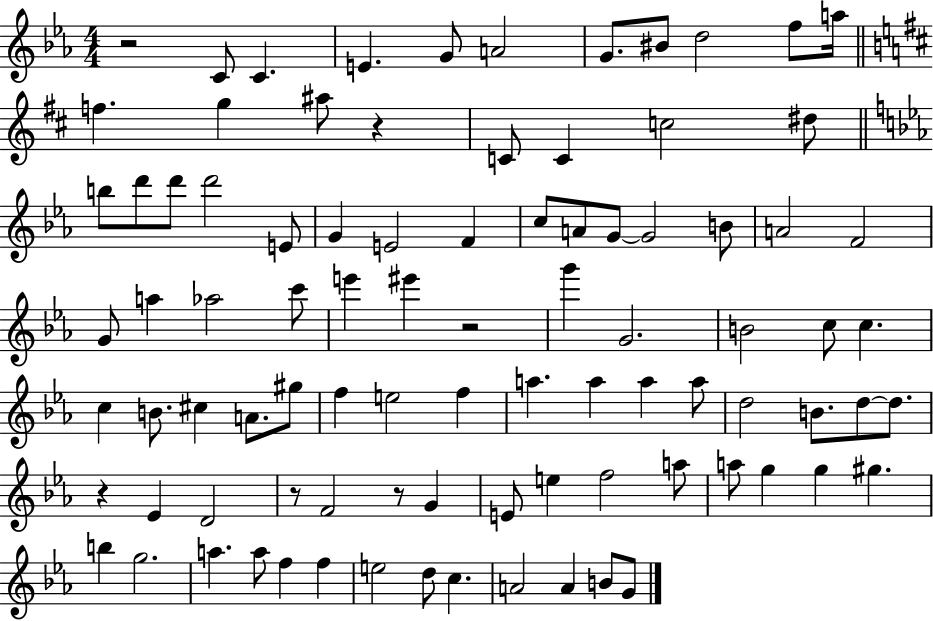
X:1
T:
M:4/4
L:1/8
K:Eb
z4 C C3 | =E3 G =A4 | G3/2 ^B d4 f =a/2 ||
K:D
=f3 g2 ^a z2 | =C =C2 =c4 ^d ||
K:Eb
=b d' d' d'4 =E | G2 =E4 F2 | c =A G- G4 =B | =A4 F4 |
G =a2 _a4 c' | =e'2 ^e'2 z4 | g'2 G6 | =B4 c c3 |
c2 =B3/2 ^c2 =A3/2 ^g | f2 =e4 f2 | =a3 =a2 =a2 =a | d4 =B3/2 d- d3/2 |
z2 E2 D4 | z F4 z G2 | =E =e2 f4 =a | =a g2 g2 ^g3 |
=b2 g6 | =a3 =a f2 f2 | =e4 d c3 | =A4 =A2 =B G |]